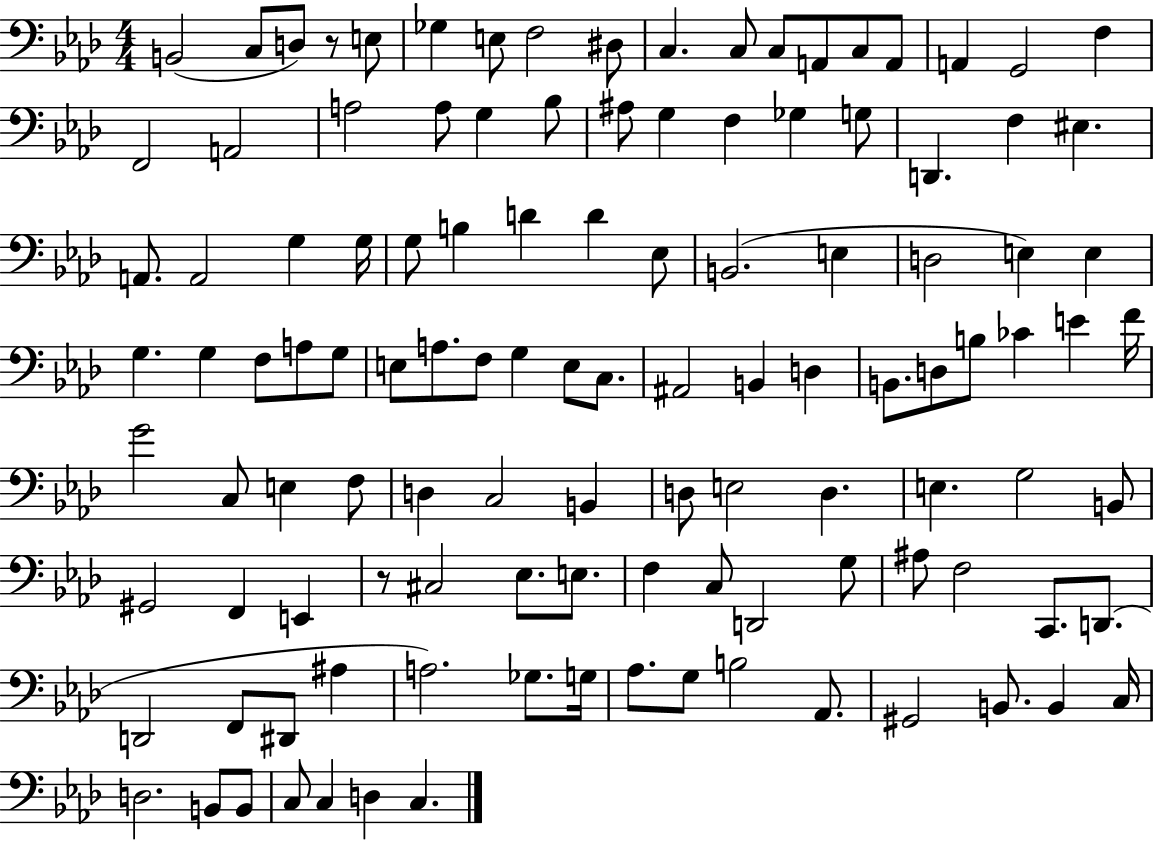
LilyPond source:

{
  \clef bass
  \numericTimeSignature
  \time 4/4
  \key aes \major
  b,2( c8 d8) r8 e8 | ges4 e8 f2 dis8 | c4. c8 c8 a,8 c8 a,8 | a,4 g,2 f4 | \break f,2 a,2 | a2 a8 g4 bes8 | ais8 g4 f4 ges4 g8 | d,4. f4 eis4. | \break a,8. a,2 g4 g16 | g8 b4 d'4 d'4 ees8 | b,2.( e4 | d2 e4) e4 | \break g4. g4 f8 a8 g8 | e8 a8. f8 g4 e8 c8. | ais,2 b,4 d4 | b,8. d8 b8 ces'4 e'4 f'16 | \break g'2 c8 e4 f8 | d4 c2 b,4 | d8 e2 d4. | e4. g2 b,8 | \break gis,2 f,4 e,4 | r8 cis2 ees8. e8. | f4 c8 d,2 g8 | ais8 f2 c,8. d,8.( | \break d,2 f,8 dis,8 ais4 | a2.) ges8. g16 | aes8. g8 b2 aes,8. | gis,2 b,8. b,4 c16 | \break d2. b,8 b,8 | c8 c4 d4 c4. | \bar "|."
}